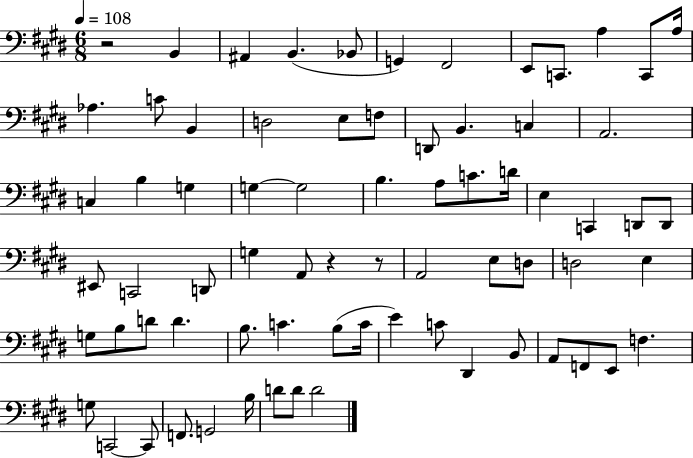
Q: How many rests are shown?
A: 3